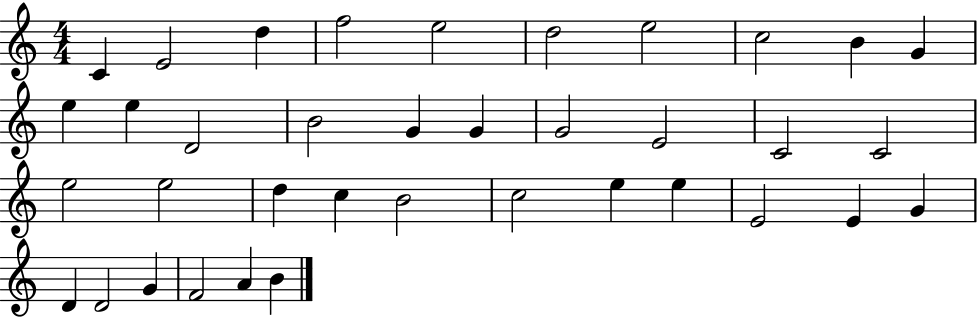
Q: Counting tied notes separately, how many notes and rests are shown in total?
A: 37